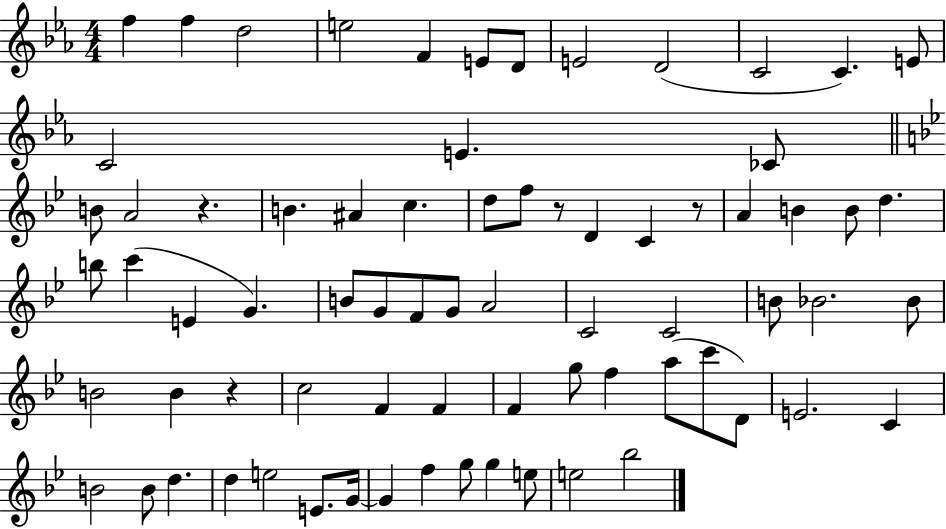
{
  \clef treble
  \numericTimeSignature
  \time 4/4
  \key ees \major
  f''4 f''4 d''2 | e''2 f'4 e'8 d'8 | e'2 d'2( | c'2 c'4.) e'8 | \break c'2 e'4. ces'8 | \bar "||" \break \key g \minor b'8 a'2 r4. | b'4. ais'4 c''4. | d''8 f''8 r8 d'4 c'4 r8 | a'4 b'4 b'8 d''4. | \break b''8 c'''4( e'4 g'4.) | b'8 g'8 f'8 g'8 a'2 | c'2 c'2 | b'8 bes'2. bes'8 | \break b'2 b'4 r4 | c''2 f'4 f'4 | f'4 g''8 f''4 a''8( c'''8 d'8) | e'2. c'4 | \break b'2 b'8 d''4. | d''4 e''2 e'8. g'16~ | g'4 f''4 g''8 g''4 e''8 | e''2 bes''2 | \break \bar "|."
}